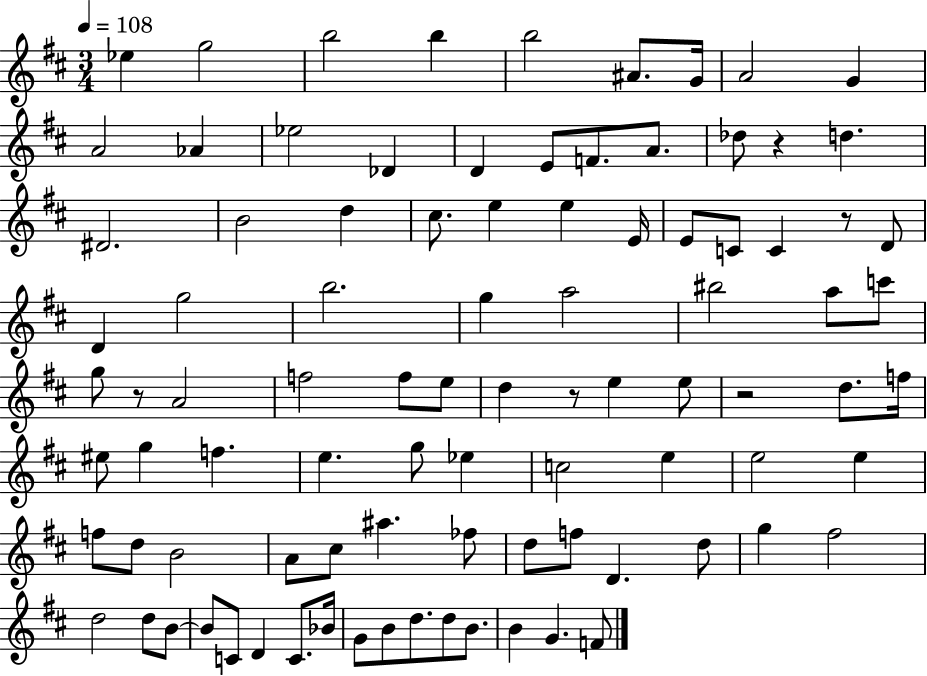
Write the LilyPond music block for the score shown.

{
  \clef treble
  \numericTimeSignature
  \time 3/4
  \key d \major
  \tempo 4 = 108
  ees''4 g''2 | b''2 b''4 | b''2 ais'8. g'16 | a'2 g'4 | \break a'2 aes'4 | ees''2 des'4 | d'4 e'8 f'8. a'8. | des''8 r4 d''4. | \break dis'2. | b'2 d''4 | cis''8. e''4 e''4 e'16 | e'8 c'8 c'4 r8 d'8 | \break d'4 g''2 | b''2. | g''4 a''2 | bis''2 a''8 c'''8 | \break g''8 r8 a'2 | f''2 f''8 e''8 | d''4 r8 e''4 e''8 | r2 d''8. f''16 | \break eis''8 g''4 f''4. | e''4. g''8 ees''4 | c''2 e''4 | e''2 e''4 | \break f''8 d''8 b'2 | a'8 cis''8 ais''4. fes''8 | d''8 f''8 d'4. d''8 | g''4 fis''2 | \break d''2 d''8 b'8~ | b'8 c'8 d'4 c'8. bes'16 | g'8 b'8 d''8. d''8 b'8. | b'4 g'4. f'8 | \break \bar "|."
}